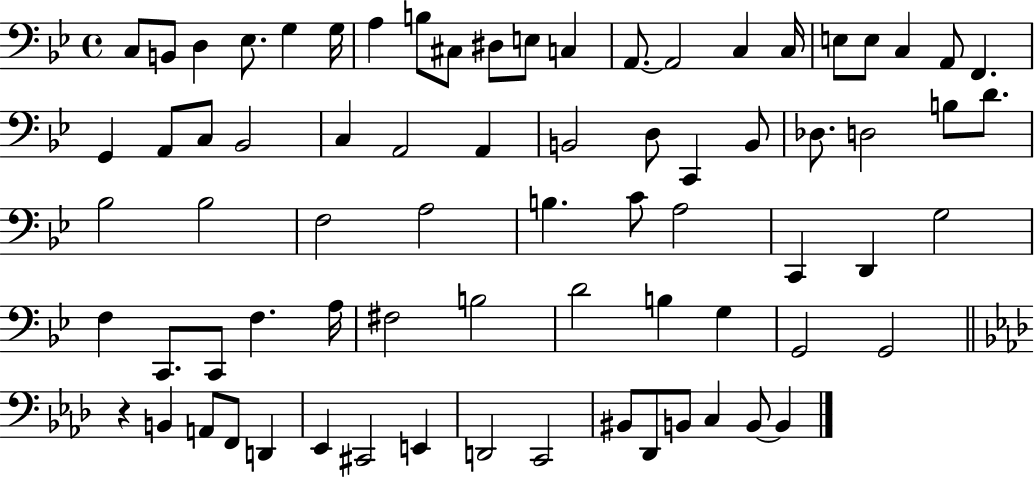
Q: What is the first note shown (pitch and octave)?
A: C3